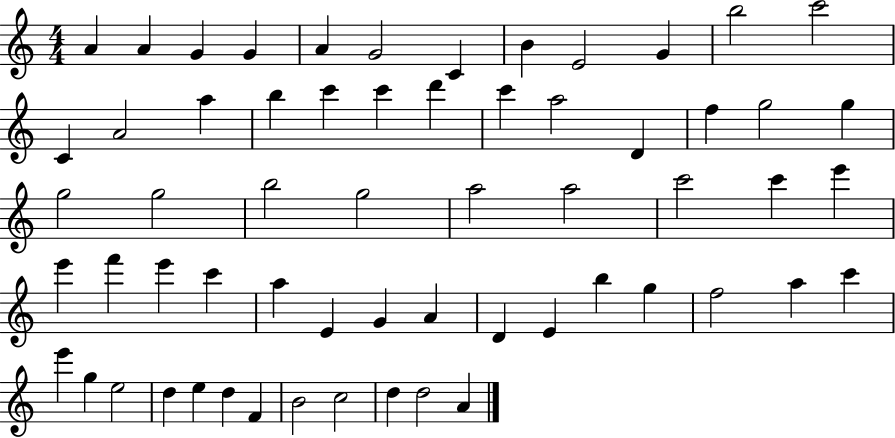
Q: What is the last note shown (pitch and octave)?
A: A4